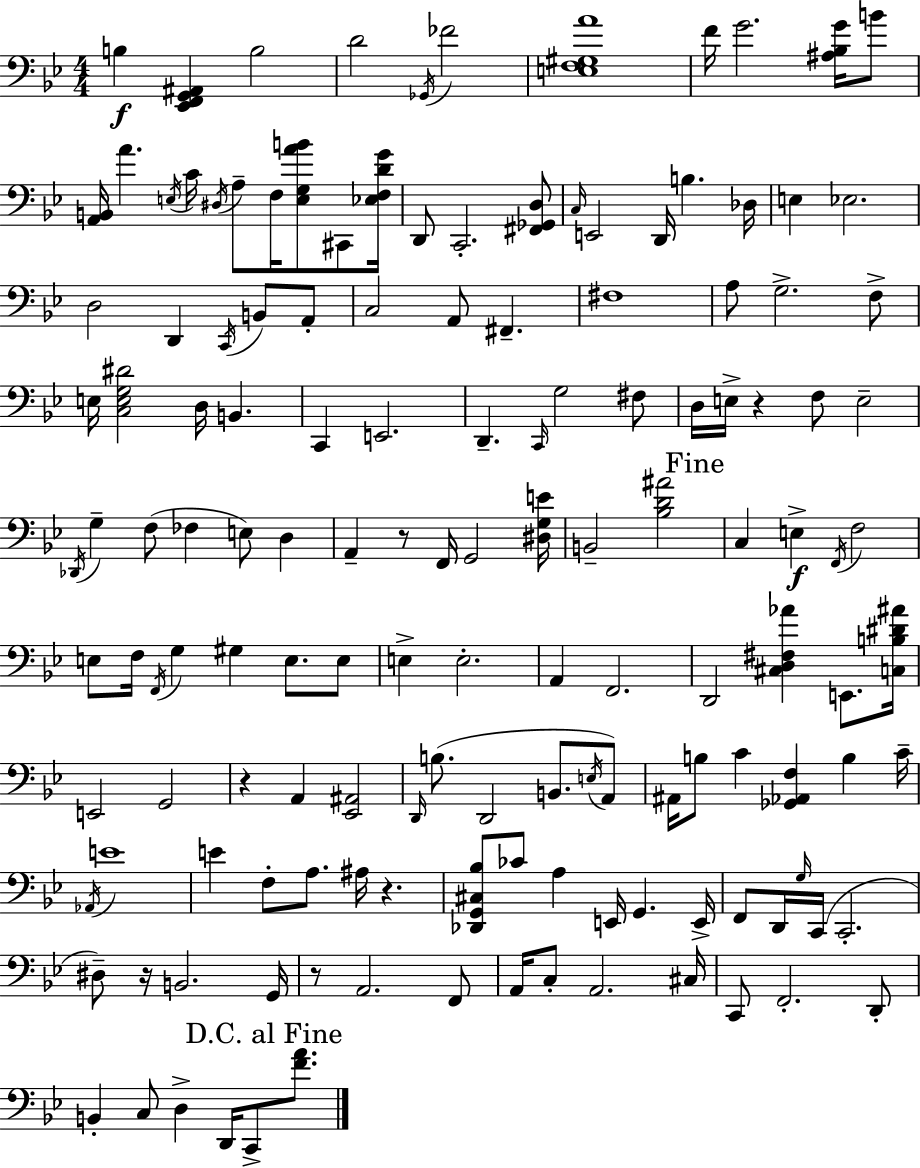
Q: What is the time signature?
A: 4/4